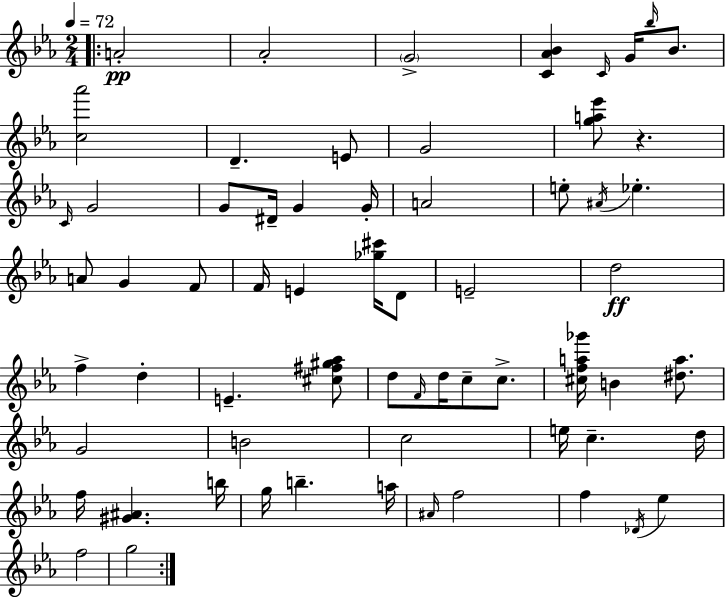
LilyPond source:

{
  \clef treble
  \numericTimeSignature
  \time 2/4
  \key ees \major
  \tempo 4 = 72
  \repeat volta 2 { \bar ".|:" a'2-.\pp | aes'2-. | \parenthesize g'2-> | <c' aes' bes'>4 \grace { c'16 } g'16 \grace { bes''16 } bes'8. | \break <c'' aes'''>2 | d'4.-- e'8 | g'2 | <g'' a'' ees'''>8 r4. | \break \grace { c'16 } g'2 | g'8 dis'16-- g'4 g'16-. | a'2 | e''8-. \acciaccatura { ais'16 } ees''4.-. | \break a'8 g'4 f'8 | f'16 e'4 <ges'' cis'''>16 d'8 | e'2-- | d''2\ff | \break f''4-> d''4-. | e'4.-- <cis'' fis'' gis'' aes''>8 | d''8 \grace { f'16 } d''16 c''8-- c''8.-> | <cis'' f'' a'' ges'''>16 b'4 <dis'' a''>8. | \break g'2 | b'2 | c''2 | e''16 c''4.-- d''16 | \break f''16 <gis' ais'>4. b''16 | g''16 b''4.-- a''16 | \grace { ais'16 } f''2 | f''4 \acciaccatura { des'16 } ees''4 | \break f''2 | g''2 | }
}